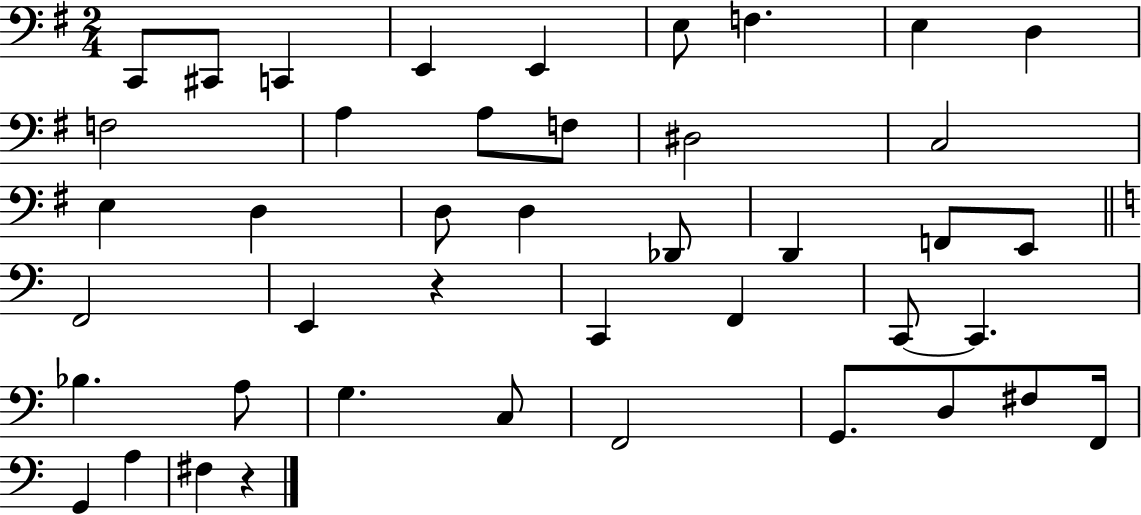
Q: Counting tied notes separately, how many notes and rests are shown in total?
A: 43